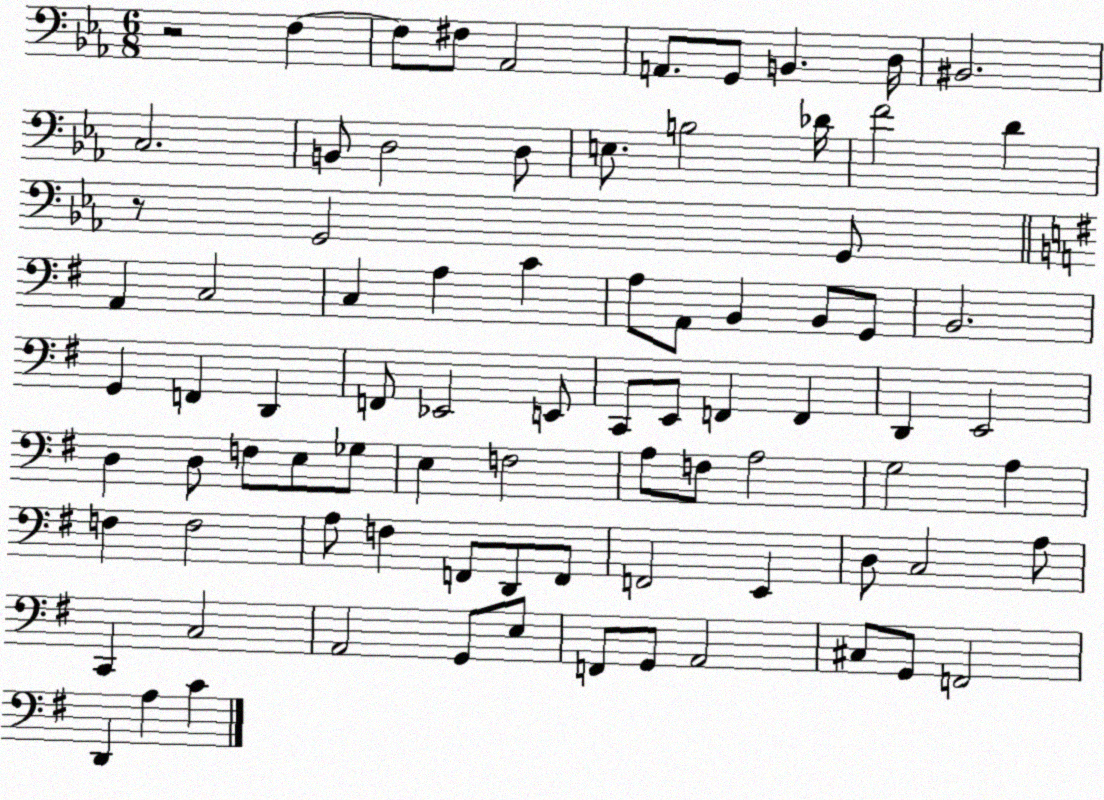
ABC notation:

X:1
T:
M:6/8
L:1/8
K:Eb clef=bass
z4 F,2- | F, ^F, A,,4 | =A,,3/2 G,, =B,,3 D,/2 | ^B,,6 |
C,6 | =B,, D,4 D, | =E,3/2 =B,4 _D/2 | F4 D2 |
z G,,4 G,, ||
K:G clef=bass
A,,2 C,4 | C,2 A,2 C2 | A, A,, B,,2 B,, G,, | B,,6 |
G,,2 =F,,2 D,,2 | =F,, _E,,4 =E,, | C,, E,, =F,,2 =F,,2 | D,,2 E,,4 |
D,2 D, =F, E, _G, | E,2 =F,4 | A, =F, A,4 | G,4 A,2 |
=F,2 =F,4 | A, =F,2 =F,, D,, =F,, | =F,,4 E,,2 | D, C,4 A, |
C,,2 C,4 | A,,4 G,, E, | =F,, G,, A,,4 | ^C, G,, =F,,4 |
D,,2 A,2 C2 |]